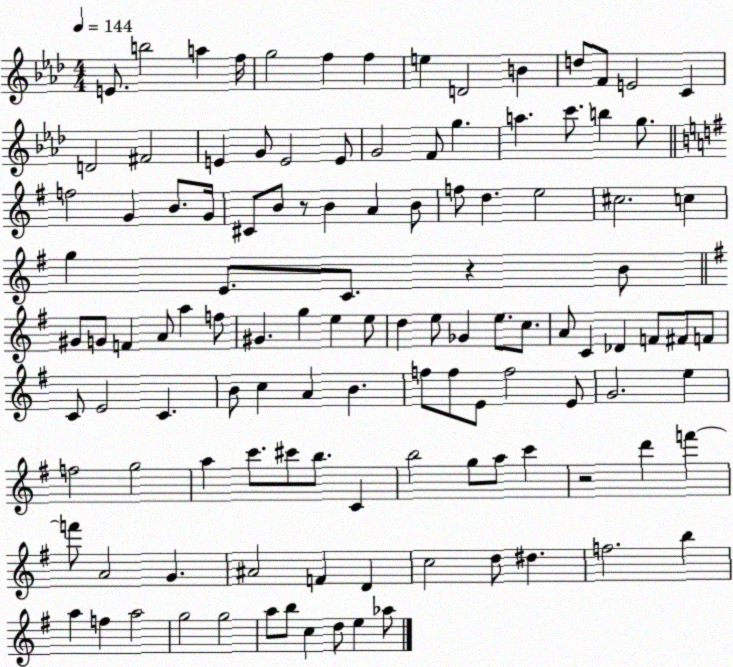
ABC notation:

X:1
T:
M:4/4
L:1/8
Q:1/4=144
K:Ab
=E3/2 =b4 =a2 f/2 | g4 f2 f2 | =e2 =D4 =B2 | =d F =E4 C2 |
=D4 ^F4 | =E2 G =E4 =E | G4 F g3 | =a3 c'3/2 =b2 g3/2 ||
K:Em
=f4 G2 B3/2 G/2 | ^C B z B2 A2 B | =f d3 e4 | ^c6 =c2 |
g2 E3/2 C3/2 z2 B ||
K:G
^G =G =F2 A a2 =f | ^G3 =g2 e2 e | d2 e _G2 e3/2 c3/2 | A C2 _D2 =F ^F =F |
C E4 C3 | B c2 A2 B3 | =f =f E =f4 E | G6 e2 |
=f4 g4 | a2 c'3/2 ^c' b3/2 =C2 | b4 g a c'2 | z4 d'2 =f'2- |
=f' A4 G3 | ^A4 =F2 D2 | c4 d ^d3 | =f6 b2 |
a2 =f2 a4 | g4 g4 | a b c2 d e2 _a |]